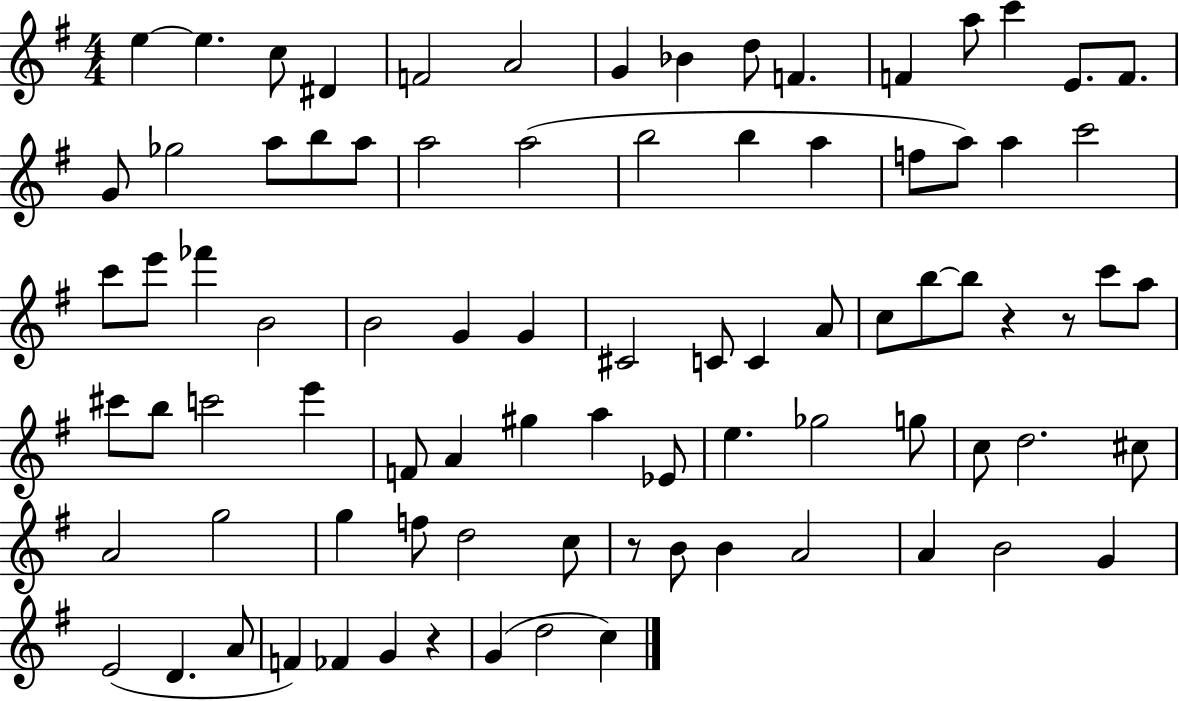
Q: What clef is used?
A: treble